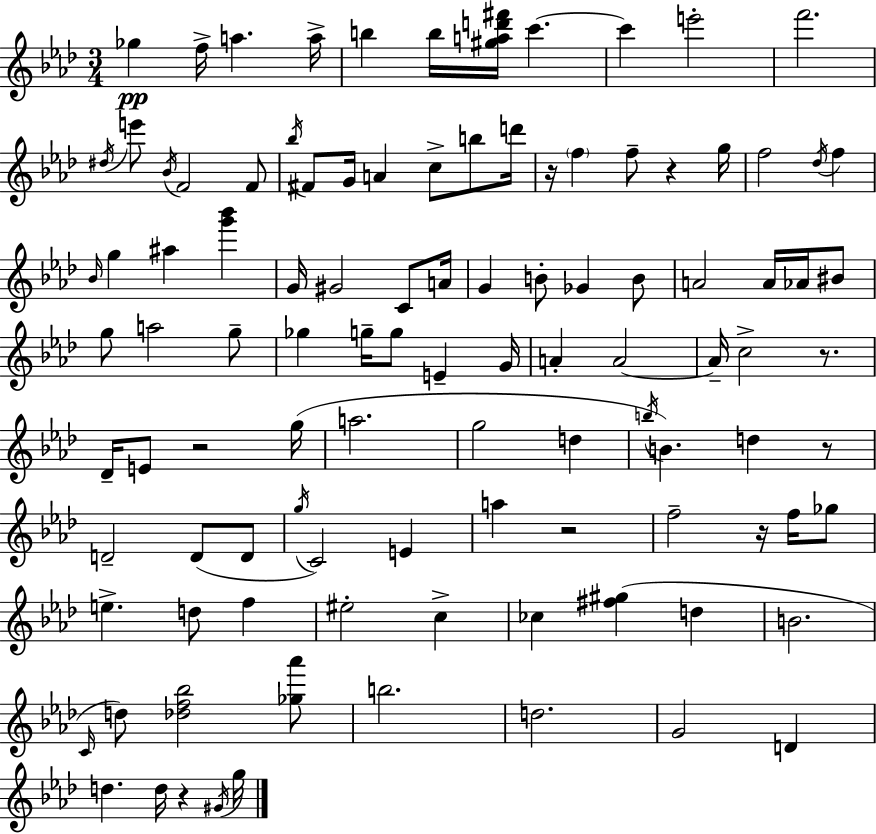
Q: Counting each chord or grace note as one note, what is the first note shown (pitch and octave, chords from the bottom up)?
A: Gb5